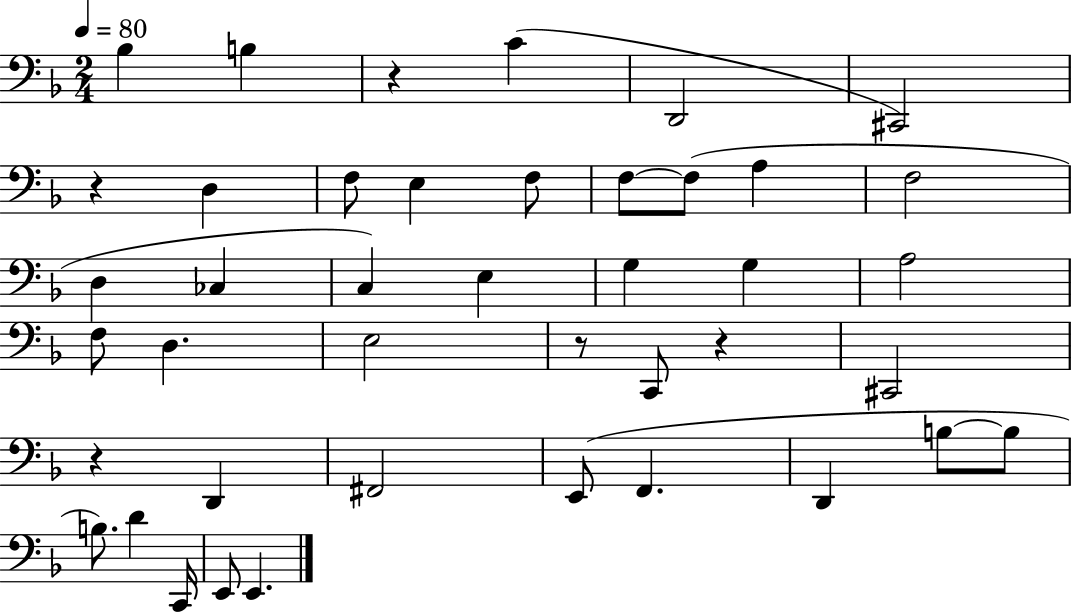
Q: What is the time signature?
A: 2/4